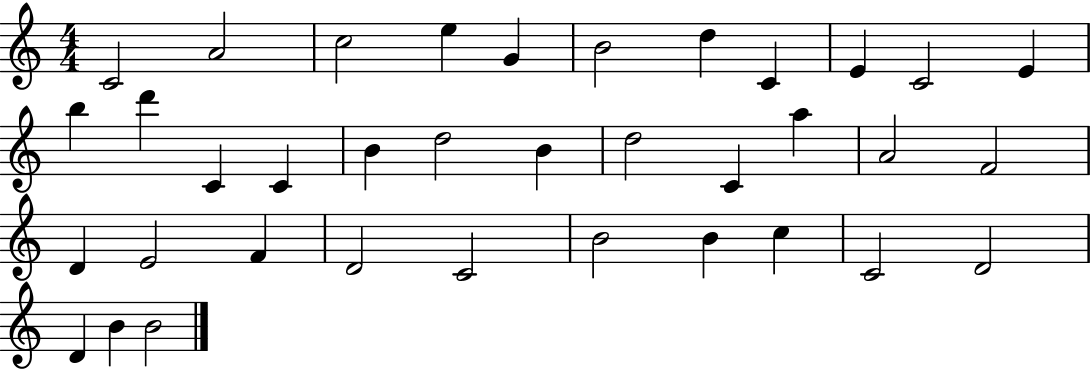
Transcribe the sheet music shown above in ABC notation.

X:1
T:
M:4/4
L:1/8
K:C
C4 A4 | c4 e2 G2 | B4 d2 C2 | E2 C4 E2 |
b2 d'2 C2 C2 | B2 d4 B2 | d4 C2 a2 | A4 F4 |
D2 E4 F2 | D4 C4 | B4 B2 c2 | C4 D4 |
D2 B2 B4 |]